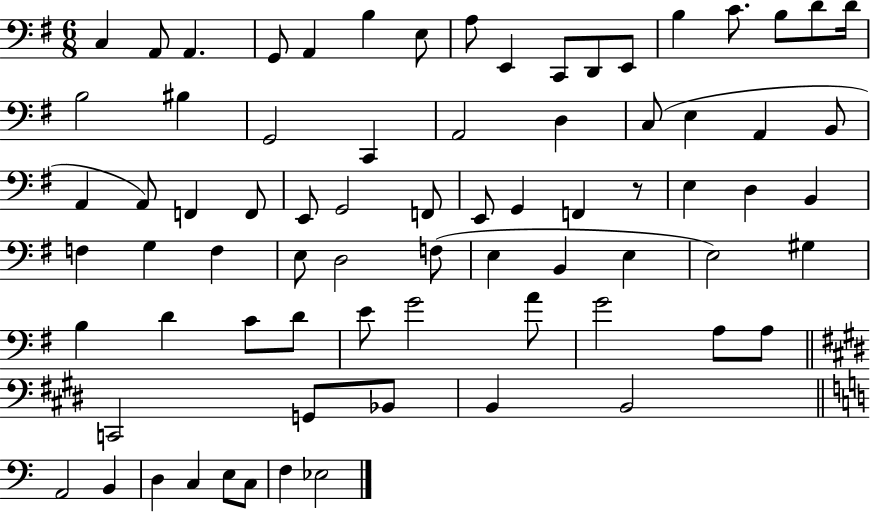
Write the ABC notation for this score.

X:1
T:
M:6/8
L:1/8
K:G clef=bass
C,2 A,, A,,3 | G,, A,,2 B,2 E, | A, E,,2 C,, D,, E,, | B,2 C3/2 B, D D/2 |
B,4 ^B,2 | G,,4 C,,2 | A,,4 D,2 | (C, E,2 A,,2 B,, |
A,,2 A,,) =F,,2 =F,, | E,, G,,4 =F,, | E,, G,,2 =F,,2 z | E,2 D,2 B,,2 |
=F,2 G,2 =F,2 | E, D,4 (=F, | E,2 B,,2 E,2 | E,4) ^G,2 |
B,2 D2 C D | E G4 A | G4 A, A, ||
K:E clef=bass
=C,,4 =G,, _B,, | B,,2 B,,4 ||
K:C clef=bass
A,,4 B,,2 | D,2 C,2 E, C, | F,2 _E,4 |]